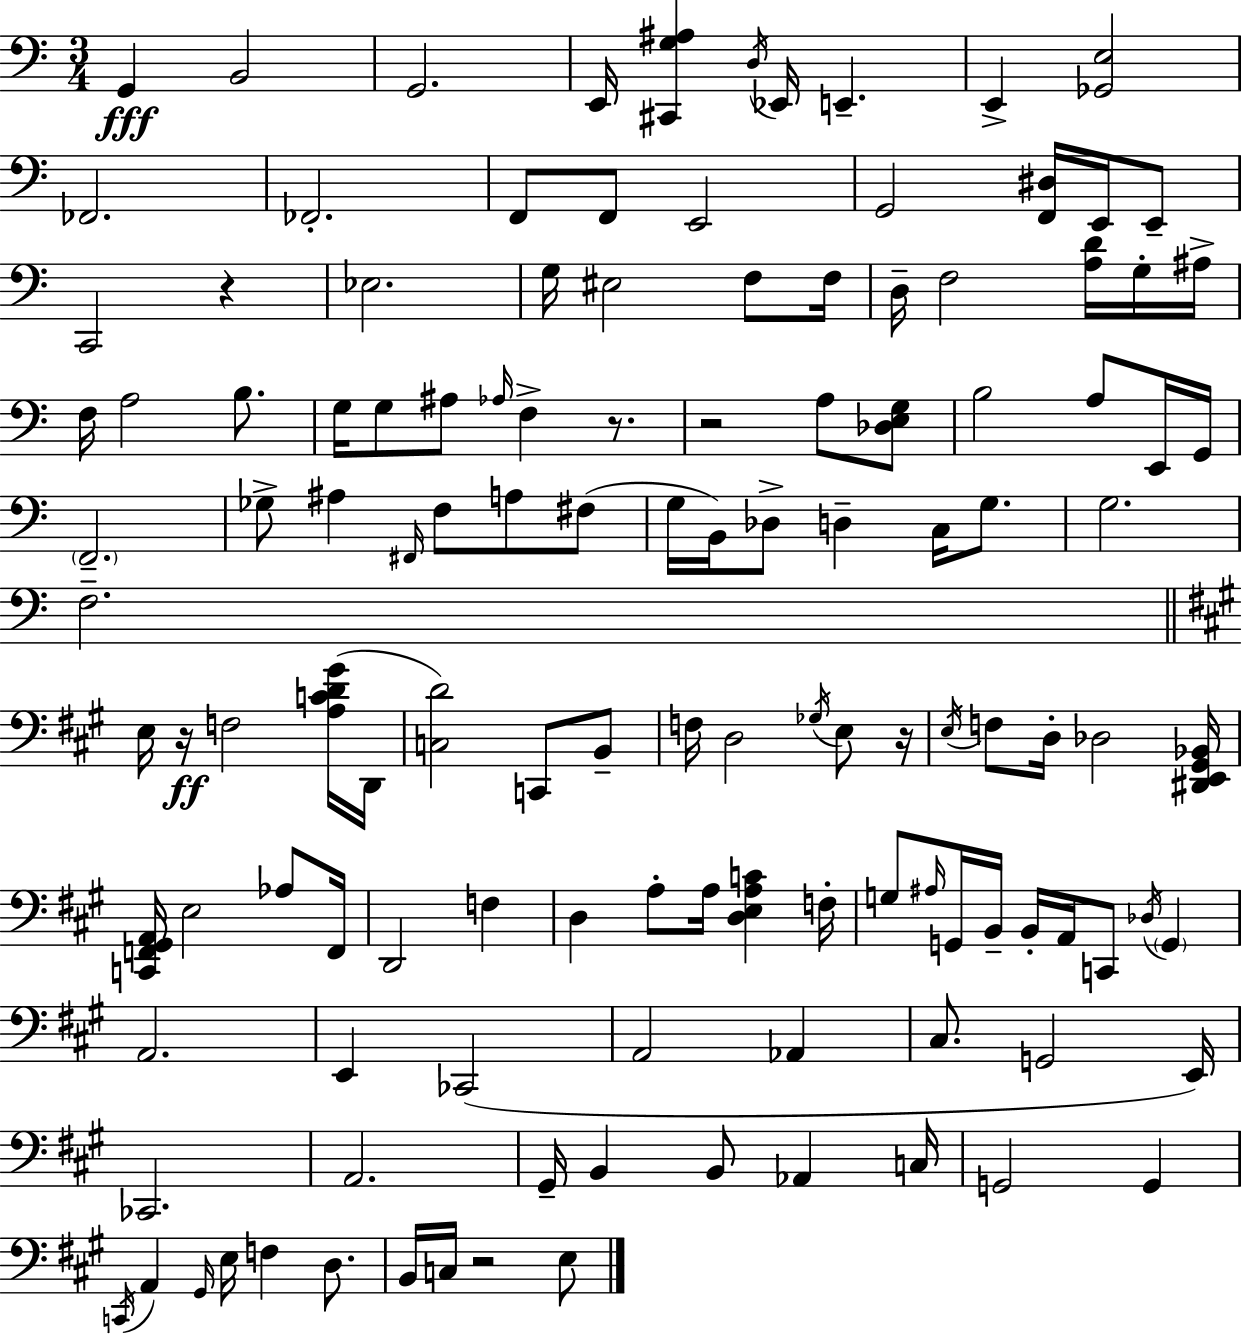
{
  \clef bass
  \numericTimeSignature
  \time 3/4
  \key a \minor
  g,4\fff b,2 | g,2. | e,16 <cis, g ais>4 \acciaccatura { d16 } ees,16 e,4.-- | e,4-> <ges, e>2 | \break fes,2. | fes,2.-. | f,8 f,8 e,2 | g,2 <f, dis>16 e,16 e,8-- | \break c,2 r4 | ees2. | g16 eis2 f8 f16 | d16-- f2 <a d'>16 g16-. ais16-> | \break f16 a2 b8. | g16 g8 ais8 \grace { aes16 } f4-> r8. | r2 a8 <des e g>8 | b2 a8 e,16 g,16 | \break \parenthesize f,2.-- | ges8-> ais4 \grace { fis,16 } f8 a8 fis8( | g16 b,16) des8-> d4-- c16 g8. | g2. | \break f2.-- | \bar "||" \break \key a \major e16 r16\ff f2 <a c' d' gis'>16( d,16 | <c d'>2) c,8 b,8-- | f16 d2 \acciaccatura { ges16 } e8 r16 | \acciaccatura { e16 } f8 d16-. des2 <dis, e, gis, bes,>16 | \break <c, f, gis, a,>16 e2 aes8 f,16 | d,2 f4 | d4 a8-. a16 <d e a c'>4 f16-. | g8 \grace { ais16 } g,16 b,16-- b,16-. a,16 c,8 \acciaccatura { des16 } \parenthesize g,4 | \break a,2. | e,4 ces,2( | a,2 aes,4 | cis8. g,2 e,16) | \break ces,2. | a,2. | gis,16-- b,4 b,8 aes,4 c16 | g,2 g,4 | \break \acciaccatura { c,16 } a,4 \grace { gis,16 } e16 f4 d8. | b,16 c16 r2 e8 | \bar "|."
}